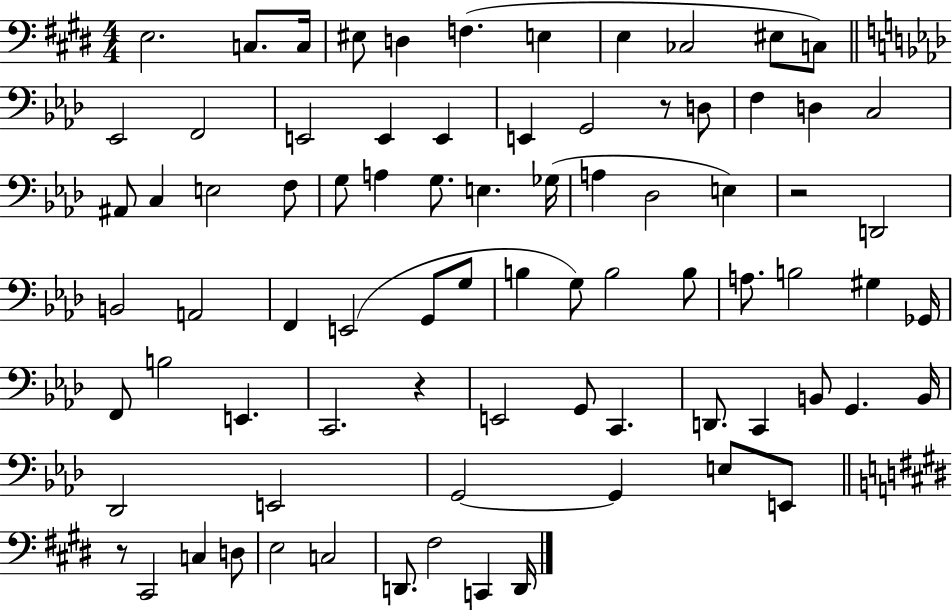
X:1
T:
M:4/4
L:1/8
K:E clef=bass
E,6 =C,3/2 =C,/2 | ^E, =D,2 (=F,3 =E,2 | E,2 _C,4 ^E, =C,) ||
K:Ab clef=bass
E,,4 F,,4 | =E,,4 =E,,2 =E,,2 | =E,,2 G,,4 z =D, | F,2 =D,2 C,4 |
^A,, C,2 =E,4 F, | G, =A,2 G,3/2 =E,3 (_G,/2 | =A,2 D,4 =E,2) | z4 =D,,4 |
=B,,4 =A,,4 | F,,2 (=E,,4 G,, G, | =B,2 G,) =B,4 =B, | =A,3/2 =B,4 ^G,2 _G,,/2 |
F,, =B,4 =E,,3 | C,,6 z2 | =E,,4 G,, C,,3 | =D,,3/2 C,,2 =B,, G,,3 =B,,/2 |
D,,4 =E,,4 | G,,4- G,,2 =E, =E,, ||
K:E clef=bass
z C,,4 =C,2 =D, | E,4 =C,4 | =D,,3/2 F,4 =C,,2 =D,,/2 |]